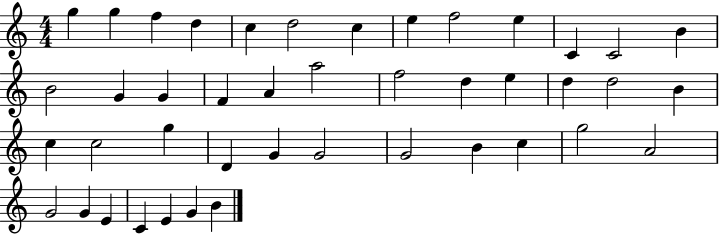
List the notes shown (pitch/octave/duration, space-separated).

G5/q G5/q F5/q D5/q C5/q D5/h C5/q E5/q F5/h E5/q C4/q C4/h B4/q B4/h G4/q G4/q F4/q A4/q A5/h F5/h D5/q E5/q D5/q D5/h B4/q C5/q C5/h G5/q D4/q G4/q G4/h G4/h B4/q C5/q G5/h A4/h G4/h G4/q E4/q C4/q E4/q G4/q B4/q